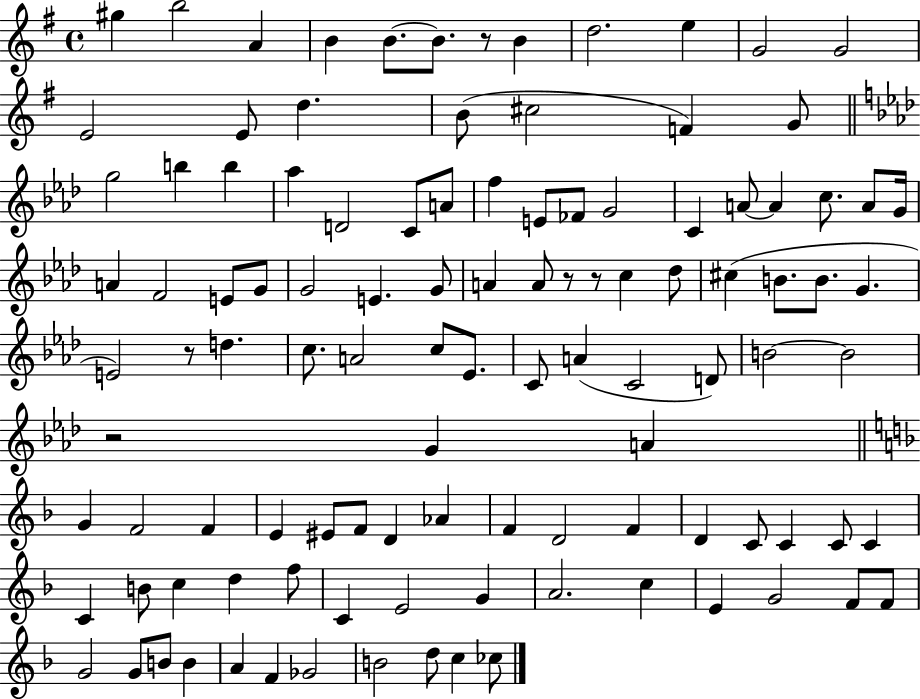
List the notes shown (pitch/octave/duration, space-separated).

G#5/q B5/h A4/q B4/q B4/e. B4/e. R/e B4/q D5/h. E5/q G4/h G4/h E4/h E4/e D5/q. B4/e C#5/h F4/q G4/e G5/h B5/q B5/q Ab5/q D4/h C4/e A4/e F5/q E4/e Fb4/e G4/h C4/q A4/e A4/q C5/e. A4/e G4/s A4/q F4/h E4/e G4/e G4/h E4/q. G4/e A4/q A4/e R/e R/e C5/q Db5/e C#5/q B4/e. B4/e. G4/q. E4/h R/e D5/q. C5/e. A4/h C5/e Eb4/e. C4/e A4/q C4/h D4/e B4/h B4/h R/h G4/q A4/q G4/q F4/h F4/q E4/q E#4/e F4/e D4/q Ab4/q F4/q D4/h F4/q D4/q C4/e C4/q C4/e C4/q C4/q B4/e C5/q D5/q F5/e C4/q E4/h G4/q A4/h. C5/q E4/q G4/h F4/e F4/e G4/h G4/e B4/e B4/q A4/q F4/q Gb4/h B4/h D5/e C5/q Cb5/e